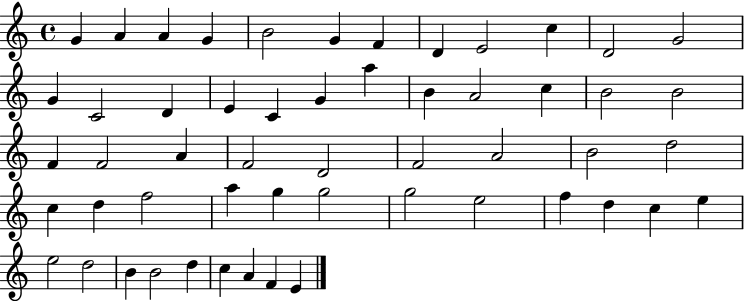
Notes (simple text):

G4/q A4/q A4/q G4/q B4/h G4/q F4/q D4/q E4/h C5/q D4/h G4/h G4/q C4/h D4/q E4/q C4/q G4/q A5/q B4/q A4/h C5/q B4/h B4/h F4/q F4/h A4/q F4/h D4/h F4/h A4/h B4/h D5/h C5/q D5/q F5/h A5/q G5/q G5/h G5/h E5/h F5/q D5/q C5/q E5/q E5/h D5/h B4/q B4/h D5/q C5/q A4/q F4/q E4/q